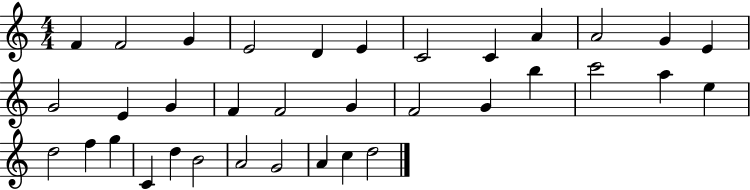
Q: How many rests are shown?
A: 0